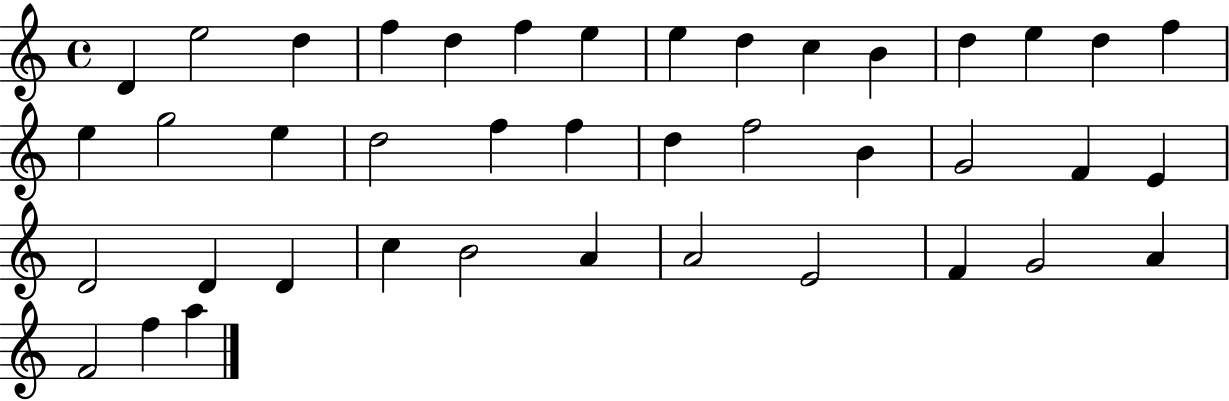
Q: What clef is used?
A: treble